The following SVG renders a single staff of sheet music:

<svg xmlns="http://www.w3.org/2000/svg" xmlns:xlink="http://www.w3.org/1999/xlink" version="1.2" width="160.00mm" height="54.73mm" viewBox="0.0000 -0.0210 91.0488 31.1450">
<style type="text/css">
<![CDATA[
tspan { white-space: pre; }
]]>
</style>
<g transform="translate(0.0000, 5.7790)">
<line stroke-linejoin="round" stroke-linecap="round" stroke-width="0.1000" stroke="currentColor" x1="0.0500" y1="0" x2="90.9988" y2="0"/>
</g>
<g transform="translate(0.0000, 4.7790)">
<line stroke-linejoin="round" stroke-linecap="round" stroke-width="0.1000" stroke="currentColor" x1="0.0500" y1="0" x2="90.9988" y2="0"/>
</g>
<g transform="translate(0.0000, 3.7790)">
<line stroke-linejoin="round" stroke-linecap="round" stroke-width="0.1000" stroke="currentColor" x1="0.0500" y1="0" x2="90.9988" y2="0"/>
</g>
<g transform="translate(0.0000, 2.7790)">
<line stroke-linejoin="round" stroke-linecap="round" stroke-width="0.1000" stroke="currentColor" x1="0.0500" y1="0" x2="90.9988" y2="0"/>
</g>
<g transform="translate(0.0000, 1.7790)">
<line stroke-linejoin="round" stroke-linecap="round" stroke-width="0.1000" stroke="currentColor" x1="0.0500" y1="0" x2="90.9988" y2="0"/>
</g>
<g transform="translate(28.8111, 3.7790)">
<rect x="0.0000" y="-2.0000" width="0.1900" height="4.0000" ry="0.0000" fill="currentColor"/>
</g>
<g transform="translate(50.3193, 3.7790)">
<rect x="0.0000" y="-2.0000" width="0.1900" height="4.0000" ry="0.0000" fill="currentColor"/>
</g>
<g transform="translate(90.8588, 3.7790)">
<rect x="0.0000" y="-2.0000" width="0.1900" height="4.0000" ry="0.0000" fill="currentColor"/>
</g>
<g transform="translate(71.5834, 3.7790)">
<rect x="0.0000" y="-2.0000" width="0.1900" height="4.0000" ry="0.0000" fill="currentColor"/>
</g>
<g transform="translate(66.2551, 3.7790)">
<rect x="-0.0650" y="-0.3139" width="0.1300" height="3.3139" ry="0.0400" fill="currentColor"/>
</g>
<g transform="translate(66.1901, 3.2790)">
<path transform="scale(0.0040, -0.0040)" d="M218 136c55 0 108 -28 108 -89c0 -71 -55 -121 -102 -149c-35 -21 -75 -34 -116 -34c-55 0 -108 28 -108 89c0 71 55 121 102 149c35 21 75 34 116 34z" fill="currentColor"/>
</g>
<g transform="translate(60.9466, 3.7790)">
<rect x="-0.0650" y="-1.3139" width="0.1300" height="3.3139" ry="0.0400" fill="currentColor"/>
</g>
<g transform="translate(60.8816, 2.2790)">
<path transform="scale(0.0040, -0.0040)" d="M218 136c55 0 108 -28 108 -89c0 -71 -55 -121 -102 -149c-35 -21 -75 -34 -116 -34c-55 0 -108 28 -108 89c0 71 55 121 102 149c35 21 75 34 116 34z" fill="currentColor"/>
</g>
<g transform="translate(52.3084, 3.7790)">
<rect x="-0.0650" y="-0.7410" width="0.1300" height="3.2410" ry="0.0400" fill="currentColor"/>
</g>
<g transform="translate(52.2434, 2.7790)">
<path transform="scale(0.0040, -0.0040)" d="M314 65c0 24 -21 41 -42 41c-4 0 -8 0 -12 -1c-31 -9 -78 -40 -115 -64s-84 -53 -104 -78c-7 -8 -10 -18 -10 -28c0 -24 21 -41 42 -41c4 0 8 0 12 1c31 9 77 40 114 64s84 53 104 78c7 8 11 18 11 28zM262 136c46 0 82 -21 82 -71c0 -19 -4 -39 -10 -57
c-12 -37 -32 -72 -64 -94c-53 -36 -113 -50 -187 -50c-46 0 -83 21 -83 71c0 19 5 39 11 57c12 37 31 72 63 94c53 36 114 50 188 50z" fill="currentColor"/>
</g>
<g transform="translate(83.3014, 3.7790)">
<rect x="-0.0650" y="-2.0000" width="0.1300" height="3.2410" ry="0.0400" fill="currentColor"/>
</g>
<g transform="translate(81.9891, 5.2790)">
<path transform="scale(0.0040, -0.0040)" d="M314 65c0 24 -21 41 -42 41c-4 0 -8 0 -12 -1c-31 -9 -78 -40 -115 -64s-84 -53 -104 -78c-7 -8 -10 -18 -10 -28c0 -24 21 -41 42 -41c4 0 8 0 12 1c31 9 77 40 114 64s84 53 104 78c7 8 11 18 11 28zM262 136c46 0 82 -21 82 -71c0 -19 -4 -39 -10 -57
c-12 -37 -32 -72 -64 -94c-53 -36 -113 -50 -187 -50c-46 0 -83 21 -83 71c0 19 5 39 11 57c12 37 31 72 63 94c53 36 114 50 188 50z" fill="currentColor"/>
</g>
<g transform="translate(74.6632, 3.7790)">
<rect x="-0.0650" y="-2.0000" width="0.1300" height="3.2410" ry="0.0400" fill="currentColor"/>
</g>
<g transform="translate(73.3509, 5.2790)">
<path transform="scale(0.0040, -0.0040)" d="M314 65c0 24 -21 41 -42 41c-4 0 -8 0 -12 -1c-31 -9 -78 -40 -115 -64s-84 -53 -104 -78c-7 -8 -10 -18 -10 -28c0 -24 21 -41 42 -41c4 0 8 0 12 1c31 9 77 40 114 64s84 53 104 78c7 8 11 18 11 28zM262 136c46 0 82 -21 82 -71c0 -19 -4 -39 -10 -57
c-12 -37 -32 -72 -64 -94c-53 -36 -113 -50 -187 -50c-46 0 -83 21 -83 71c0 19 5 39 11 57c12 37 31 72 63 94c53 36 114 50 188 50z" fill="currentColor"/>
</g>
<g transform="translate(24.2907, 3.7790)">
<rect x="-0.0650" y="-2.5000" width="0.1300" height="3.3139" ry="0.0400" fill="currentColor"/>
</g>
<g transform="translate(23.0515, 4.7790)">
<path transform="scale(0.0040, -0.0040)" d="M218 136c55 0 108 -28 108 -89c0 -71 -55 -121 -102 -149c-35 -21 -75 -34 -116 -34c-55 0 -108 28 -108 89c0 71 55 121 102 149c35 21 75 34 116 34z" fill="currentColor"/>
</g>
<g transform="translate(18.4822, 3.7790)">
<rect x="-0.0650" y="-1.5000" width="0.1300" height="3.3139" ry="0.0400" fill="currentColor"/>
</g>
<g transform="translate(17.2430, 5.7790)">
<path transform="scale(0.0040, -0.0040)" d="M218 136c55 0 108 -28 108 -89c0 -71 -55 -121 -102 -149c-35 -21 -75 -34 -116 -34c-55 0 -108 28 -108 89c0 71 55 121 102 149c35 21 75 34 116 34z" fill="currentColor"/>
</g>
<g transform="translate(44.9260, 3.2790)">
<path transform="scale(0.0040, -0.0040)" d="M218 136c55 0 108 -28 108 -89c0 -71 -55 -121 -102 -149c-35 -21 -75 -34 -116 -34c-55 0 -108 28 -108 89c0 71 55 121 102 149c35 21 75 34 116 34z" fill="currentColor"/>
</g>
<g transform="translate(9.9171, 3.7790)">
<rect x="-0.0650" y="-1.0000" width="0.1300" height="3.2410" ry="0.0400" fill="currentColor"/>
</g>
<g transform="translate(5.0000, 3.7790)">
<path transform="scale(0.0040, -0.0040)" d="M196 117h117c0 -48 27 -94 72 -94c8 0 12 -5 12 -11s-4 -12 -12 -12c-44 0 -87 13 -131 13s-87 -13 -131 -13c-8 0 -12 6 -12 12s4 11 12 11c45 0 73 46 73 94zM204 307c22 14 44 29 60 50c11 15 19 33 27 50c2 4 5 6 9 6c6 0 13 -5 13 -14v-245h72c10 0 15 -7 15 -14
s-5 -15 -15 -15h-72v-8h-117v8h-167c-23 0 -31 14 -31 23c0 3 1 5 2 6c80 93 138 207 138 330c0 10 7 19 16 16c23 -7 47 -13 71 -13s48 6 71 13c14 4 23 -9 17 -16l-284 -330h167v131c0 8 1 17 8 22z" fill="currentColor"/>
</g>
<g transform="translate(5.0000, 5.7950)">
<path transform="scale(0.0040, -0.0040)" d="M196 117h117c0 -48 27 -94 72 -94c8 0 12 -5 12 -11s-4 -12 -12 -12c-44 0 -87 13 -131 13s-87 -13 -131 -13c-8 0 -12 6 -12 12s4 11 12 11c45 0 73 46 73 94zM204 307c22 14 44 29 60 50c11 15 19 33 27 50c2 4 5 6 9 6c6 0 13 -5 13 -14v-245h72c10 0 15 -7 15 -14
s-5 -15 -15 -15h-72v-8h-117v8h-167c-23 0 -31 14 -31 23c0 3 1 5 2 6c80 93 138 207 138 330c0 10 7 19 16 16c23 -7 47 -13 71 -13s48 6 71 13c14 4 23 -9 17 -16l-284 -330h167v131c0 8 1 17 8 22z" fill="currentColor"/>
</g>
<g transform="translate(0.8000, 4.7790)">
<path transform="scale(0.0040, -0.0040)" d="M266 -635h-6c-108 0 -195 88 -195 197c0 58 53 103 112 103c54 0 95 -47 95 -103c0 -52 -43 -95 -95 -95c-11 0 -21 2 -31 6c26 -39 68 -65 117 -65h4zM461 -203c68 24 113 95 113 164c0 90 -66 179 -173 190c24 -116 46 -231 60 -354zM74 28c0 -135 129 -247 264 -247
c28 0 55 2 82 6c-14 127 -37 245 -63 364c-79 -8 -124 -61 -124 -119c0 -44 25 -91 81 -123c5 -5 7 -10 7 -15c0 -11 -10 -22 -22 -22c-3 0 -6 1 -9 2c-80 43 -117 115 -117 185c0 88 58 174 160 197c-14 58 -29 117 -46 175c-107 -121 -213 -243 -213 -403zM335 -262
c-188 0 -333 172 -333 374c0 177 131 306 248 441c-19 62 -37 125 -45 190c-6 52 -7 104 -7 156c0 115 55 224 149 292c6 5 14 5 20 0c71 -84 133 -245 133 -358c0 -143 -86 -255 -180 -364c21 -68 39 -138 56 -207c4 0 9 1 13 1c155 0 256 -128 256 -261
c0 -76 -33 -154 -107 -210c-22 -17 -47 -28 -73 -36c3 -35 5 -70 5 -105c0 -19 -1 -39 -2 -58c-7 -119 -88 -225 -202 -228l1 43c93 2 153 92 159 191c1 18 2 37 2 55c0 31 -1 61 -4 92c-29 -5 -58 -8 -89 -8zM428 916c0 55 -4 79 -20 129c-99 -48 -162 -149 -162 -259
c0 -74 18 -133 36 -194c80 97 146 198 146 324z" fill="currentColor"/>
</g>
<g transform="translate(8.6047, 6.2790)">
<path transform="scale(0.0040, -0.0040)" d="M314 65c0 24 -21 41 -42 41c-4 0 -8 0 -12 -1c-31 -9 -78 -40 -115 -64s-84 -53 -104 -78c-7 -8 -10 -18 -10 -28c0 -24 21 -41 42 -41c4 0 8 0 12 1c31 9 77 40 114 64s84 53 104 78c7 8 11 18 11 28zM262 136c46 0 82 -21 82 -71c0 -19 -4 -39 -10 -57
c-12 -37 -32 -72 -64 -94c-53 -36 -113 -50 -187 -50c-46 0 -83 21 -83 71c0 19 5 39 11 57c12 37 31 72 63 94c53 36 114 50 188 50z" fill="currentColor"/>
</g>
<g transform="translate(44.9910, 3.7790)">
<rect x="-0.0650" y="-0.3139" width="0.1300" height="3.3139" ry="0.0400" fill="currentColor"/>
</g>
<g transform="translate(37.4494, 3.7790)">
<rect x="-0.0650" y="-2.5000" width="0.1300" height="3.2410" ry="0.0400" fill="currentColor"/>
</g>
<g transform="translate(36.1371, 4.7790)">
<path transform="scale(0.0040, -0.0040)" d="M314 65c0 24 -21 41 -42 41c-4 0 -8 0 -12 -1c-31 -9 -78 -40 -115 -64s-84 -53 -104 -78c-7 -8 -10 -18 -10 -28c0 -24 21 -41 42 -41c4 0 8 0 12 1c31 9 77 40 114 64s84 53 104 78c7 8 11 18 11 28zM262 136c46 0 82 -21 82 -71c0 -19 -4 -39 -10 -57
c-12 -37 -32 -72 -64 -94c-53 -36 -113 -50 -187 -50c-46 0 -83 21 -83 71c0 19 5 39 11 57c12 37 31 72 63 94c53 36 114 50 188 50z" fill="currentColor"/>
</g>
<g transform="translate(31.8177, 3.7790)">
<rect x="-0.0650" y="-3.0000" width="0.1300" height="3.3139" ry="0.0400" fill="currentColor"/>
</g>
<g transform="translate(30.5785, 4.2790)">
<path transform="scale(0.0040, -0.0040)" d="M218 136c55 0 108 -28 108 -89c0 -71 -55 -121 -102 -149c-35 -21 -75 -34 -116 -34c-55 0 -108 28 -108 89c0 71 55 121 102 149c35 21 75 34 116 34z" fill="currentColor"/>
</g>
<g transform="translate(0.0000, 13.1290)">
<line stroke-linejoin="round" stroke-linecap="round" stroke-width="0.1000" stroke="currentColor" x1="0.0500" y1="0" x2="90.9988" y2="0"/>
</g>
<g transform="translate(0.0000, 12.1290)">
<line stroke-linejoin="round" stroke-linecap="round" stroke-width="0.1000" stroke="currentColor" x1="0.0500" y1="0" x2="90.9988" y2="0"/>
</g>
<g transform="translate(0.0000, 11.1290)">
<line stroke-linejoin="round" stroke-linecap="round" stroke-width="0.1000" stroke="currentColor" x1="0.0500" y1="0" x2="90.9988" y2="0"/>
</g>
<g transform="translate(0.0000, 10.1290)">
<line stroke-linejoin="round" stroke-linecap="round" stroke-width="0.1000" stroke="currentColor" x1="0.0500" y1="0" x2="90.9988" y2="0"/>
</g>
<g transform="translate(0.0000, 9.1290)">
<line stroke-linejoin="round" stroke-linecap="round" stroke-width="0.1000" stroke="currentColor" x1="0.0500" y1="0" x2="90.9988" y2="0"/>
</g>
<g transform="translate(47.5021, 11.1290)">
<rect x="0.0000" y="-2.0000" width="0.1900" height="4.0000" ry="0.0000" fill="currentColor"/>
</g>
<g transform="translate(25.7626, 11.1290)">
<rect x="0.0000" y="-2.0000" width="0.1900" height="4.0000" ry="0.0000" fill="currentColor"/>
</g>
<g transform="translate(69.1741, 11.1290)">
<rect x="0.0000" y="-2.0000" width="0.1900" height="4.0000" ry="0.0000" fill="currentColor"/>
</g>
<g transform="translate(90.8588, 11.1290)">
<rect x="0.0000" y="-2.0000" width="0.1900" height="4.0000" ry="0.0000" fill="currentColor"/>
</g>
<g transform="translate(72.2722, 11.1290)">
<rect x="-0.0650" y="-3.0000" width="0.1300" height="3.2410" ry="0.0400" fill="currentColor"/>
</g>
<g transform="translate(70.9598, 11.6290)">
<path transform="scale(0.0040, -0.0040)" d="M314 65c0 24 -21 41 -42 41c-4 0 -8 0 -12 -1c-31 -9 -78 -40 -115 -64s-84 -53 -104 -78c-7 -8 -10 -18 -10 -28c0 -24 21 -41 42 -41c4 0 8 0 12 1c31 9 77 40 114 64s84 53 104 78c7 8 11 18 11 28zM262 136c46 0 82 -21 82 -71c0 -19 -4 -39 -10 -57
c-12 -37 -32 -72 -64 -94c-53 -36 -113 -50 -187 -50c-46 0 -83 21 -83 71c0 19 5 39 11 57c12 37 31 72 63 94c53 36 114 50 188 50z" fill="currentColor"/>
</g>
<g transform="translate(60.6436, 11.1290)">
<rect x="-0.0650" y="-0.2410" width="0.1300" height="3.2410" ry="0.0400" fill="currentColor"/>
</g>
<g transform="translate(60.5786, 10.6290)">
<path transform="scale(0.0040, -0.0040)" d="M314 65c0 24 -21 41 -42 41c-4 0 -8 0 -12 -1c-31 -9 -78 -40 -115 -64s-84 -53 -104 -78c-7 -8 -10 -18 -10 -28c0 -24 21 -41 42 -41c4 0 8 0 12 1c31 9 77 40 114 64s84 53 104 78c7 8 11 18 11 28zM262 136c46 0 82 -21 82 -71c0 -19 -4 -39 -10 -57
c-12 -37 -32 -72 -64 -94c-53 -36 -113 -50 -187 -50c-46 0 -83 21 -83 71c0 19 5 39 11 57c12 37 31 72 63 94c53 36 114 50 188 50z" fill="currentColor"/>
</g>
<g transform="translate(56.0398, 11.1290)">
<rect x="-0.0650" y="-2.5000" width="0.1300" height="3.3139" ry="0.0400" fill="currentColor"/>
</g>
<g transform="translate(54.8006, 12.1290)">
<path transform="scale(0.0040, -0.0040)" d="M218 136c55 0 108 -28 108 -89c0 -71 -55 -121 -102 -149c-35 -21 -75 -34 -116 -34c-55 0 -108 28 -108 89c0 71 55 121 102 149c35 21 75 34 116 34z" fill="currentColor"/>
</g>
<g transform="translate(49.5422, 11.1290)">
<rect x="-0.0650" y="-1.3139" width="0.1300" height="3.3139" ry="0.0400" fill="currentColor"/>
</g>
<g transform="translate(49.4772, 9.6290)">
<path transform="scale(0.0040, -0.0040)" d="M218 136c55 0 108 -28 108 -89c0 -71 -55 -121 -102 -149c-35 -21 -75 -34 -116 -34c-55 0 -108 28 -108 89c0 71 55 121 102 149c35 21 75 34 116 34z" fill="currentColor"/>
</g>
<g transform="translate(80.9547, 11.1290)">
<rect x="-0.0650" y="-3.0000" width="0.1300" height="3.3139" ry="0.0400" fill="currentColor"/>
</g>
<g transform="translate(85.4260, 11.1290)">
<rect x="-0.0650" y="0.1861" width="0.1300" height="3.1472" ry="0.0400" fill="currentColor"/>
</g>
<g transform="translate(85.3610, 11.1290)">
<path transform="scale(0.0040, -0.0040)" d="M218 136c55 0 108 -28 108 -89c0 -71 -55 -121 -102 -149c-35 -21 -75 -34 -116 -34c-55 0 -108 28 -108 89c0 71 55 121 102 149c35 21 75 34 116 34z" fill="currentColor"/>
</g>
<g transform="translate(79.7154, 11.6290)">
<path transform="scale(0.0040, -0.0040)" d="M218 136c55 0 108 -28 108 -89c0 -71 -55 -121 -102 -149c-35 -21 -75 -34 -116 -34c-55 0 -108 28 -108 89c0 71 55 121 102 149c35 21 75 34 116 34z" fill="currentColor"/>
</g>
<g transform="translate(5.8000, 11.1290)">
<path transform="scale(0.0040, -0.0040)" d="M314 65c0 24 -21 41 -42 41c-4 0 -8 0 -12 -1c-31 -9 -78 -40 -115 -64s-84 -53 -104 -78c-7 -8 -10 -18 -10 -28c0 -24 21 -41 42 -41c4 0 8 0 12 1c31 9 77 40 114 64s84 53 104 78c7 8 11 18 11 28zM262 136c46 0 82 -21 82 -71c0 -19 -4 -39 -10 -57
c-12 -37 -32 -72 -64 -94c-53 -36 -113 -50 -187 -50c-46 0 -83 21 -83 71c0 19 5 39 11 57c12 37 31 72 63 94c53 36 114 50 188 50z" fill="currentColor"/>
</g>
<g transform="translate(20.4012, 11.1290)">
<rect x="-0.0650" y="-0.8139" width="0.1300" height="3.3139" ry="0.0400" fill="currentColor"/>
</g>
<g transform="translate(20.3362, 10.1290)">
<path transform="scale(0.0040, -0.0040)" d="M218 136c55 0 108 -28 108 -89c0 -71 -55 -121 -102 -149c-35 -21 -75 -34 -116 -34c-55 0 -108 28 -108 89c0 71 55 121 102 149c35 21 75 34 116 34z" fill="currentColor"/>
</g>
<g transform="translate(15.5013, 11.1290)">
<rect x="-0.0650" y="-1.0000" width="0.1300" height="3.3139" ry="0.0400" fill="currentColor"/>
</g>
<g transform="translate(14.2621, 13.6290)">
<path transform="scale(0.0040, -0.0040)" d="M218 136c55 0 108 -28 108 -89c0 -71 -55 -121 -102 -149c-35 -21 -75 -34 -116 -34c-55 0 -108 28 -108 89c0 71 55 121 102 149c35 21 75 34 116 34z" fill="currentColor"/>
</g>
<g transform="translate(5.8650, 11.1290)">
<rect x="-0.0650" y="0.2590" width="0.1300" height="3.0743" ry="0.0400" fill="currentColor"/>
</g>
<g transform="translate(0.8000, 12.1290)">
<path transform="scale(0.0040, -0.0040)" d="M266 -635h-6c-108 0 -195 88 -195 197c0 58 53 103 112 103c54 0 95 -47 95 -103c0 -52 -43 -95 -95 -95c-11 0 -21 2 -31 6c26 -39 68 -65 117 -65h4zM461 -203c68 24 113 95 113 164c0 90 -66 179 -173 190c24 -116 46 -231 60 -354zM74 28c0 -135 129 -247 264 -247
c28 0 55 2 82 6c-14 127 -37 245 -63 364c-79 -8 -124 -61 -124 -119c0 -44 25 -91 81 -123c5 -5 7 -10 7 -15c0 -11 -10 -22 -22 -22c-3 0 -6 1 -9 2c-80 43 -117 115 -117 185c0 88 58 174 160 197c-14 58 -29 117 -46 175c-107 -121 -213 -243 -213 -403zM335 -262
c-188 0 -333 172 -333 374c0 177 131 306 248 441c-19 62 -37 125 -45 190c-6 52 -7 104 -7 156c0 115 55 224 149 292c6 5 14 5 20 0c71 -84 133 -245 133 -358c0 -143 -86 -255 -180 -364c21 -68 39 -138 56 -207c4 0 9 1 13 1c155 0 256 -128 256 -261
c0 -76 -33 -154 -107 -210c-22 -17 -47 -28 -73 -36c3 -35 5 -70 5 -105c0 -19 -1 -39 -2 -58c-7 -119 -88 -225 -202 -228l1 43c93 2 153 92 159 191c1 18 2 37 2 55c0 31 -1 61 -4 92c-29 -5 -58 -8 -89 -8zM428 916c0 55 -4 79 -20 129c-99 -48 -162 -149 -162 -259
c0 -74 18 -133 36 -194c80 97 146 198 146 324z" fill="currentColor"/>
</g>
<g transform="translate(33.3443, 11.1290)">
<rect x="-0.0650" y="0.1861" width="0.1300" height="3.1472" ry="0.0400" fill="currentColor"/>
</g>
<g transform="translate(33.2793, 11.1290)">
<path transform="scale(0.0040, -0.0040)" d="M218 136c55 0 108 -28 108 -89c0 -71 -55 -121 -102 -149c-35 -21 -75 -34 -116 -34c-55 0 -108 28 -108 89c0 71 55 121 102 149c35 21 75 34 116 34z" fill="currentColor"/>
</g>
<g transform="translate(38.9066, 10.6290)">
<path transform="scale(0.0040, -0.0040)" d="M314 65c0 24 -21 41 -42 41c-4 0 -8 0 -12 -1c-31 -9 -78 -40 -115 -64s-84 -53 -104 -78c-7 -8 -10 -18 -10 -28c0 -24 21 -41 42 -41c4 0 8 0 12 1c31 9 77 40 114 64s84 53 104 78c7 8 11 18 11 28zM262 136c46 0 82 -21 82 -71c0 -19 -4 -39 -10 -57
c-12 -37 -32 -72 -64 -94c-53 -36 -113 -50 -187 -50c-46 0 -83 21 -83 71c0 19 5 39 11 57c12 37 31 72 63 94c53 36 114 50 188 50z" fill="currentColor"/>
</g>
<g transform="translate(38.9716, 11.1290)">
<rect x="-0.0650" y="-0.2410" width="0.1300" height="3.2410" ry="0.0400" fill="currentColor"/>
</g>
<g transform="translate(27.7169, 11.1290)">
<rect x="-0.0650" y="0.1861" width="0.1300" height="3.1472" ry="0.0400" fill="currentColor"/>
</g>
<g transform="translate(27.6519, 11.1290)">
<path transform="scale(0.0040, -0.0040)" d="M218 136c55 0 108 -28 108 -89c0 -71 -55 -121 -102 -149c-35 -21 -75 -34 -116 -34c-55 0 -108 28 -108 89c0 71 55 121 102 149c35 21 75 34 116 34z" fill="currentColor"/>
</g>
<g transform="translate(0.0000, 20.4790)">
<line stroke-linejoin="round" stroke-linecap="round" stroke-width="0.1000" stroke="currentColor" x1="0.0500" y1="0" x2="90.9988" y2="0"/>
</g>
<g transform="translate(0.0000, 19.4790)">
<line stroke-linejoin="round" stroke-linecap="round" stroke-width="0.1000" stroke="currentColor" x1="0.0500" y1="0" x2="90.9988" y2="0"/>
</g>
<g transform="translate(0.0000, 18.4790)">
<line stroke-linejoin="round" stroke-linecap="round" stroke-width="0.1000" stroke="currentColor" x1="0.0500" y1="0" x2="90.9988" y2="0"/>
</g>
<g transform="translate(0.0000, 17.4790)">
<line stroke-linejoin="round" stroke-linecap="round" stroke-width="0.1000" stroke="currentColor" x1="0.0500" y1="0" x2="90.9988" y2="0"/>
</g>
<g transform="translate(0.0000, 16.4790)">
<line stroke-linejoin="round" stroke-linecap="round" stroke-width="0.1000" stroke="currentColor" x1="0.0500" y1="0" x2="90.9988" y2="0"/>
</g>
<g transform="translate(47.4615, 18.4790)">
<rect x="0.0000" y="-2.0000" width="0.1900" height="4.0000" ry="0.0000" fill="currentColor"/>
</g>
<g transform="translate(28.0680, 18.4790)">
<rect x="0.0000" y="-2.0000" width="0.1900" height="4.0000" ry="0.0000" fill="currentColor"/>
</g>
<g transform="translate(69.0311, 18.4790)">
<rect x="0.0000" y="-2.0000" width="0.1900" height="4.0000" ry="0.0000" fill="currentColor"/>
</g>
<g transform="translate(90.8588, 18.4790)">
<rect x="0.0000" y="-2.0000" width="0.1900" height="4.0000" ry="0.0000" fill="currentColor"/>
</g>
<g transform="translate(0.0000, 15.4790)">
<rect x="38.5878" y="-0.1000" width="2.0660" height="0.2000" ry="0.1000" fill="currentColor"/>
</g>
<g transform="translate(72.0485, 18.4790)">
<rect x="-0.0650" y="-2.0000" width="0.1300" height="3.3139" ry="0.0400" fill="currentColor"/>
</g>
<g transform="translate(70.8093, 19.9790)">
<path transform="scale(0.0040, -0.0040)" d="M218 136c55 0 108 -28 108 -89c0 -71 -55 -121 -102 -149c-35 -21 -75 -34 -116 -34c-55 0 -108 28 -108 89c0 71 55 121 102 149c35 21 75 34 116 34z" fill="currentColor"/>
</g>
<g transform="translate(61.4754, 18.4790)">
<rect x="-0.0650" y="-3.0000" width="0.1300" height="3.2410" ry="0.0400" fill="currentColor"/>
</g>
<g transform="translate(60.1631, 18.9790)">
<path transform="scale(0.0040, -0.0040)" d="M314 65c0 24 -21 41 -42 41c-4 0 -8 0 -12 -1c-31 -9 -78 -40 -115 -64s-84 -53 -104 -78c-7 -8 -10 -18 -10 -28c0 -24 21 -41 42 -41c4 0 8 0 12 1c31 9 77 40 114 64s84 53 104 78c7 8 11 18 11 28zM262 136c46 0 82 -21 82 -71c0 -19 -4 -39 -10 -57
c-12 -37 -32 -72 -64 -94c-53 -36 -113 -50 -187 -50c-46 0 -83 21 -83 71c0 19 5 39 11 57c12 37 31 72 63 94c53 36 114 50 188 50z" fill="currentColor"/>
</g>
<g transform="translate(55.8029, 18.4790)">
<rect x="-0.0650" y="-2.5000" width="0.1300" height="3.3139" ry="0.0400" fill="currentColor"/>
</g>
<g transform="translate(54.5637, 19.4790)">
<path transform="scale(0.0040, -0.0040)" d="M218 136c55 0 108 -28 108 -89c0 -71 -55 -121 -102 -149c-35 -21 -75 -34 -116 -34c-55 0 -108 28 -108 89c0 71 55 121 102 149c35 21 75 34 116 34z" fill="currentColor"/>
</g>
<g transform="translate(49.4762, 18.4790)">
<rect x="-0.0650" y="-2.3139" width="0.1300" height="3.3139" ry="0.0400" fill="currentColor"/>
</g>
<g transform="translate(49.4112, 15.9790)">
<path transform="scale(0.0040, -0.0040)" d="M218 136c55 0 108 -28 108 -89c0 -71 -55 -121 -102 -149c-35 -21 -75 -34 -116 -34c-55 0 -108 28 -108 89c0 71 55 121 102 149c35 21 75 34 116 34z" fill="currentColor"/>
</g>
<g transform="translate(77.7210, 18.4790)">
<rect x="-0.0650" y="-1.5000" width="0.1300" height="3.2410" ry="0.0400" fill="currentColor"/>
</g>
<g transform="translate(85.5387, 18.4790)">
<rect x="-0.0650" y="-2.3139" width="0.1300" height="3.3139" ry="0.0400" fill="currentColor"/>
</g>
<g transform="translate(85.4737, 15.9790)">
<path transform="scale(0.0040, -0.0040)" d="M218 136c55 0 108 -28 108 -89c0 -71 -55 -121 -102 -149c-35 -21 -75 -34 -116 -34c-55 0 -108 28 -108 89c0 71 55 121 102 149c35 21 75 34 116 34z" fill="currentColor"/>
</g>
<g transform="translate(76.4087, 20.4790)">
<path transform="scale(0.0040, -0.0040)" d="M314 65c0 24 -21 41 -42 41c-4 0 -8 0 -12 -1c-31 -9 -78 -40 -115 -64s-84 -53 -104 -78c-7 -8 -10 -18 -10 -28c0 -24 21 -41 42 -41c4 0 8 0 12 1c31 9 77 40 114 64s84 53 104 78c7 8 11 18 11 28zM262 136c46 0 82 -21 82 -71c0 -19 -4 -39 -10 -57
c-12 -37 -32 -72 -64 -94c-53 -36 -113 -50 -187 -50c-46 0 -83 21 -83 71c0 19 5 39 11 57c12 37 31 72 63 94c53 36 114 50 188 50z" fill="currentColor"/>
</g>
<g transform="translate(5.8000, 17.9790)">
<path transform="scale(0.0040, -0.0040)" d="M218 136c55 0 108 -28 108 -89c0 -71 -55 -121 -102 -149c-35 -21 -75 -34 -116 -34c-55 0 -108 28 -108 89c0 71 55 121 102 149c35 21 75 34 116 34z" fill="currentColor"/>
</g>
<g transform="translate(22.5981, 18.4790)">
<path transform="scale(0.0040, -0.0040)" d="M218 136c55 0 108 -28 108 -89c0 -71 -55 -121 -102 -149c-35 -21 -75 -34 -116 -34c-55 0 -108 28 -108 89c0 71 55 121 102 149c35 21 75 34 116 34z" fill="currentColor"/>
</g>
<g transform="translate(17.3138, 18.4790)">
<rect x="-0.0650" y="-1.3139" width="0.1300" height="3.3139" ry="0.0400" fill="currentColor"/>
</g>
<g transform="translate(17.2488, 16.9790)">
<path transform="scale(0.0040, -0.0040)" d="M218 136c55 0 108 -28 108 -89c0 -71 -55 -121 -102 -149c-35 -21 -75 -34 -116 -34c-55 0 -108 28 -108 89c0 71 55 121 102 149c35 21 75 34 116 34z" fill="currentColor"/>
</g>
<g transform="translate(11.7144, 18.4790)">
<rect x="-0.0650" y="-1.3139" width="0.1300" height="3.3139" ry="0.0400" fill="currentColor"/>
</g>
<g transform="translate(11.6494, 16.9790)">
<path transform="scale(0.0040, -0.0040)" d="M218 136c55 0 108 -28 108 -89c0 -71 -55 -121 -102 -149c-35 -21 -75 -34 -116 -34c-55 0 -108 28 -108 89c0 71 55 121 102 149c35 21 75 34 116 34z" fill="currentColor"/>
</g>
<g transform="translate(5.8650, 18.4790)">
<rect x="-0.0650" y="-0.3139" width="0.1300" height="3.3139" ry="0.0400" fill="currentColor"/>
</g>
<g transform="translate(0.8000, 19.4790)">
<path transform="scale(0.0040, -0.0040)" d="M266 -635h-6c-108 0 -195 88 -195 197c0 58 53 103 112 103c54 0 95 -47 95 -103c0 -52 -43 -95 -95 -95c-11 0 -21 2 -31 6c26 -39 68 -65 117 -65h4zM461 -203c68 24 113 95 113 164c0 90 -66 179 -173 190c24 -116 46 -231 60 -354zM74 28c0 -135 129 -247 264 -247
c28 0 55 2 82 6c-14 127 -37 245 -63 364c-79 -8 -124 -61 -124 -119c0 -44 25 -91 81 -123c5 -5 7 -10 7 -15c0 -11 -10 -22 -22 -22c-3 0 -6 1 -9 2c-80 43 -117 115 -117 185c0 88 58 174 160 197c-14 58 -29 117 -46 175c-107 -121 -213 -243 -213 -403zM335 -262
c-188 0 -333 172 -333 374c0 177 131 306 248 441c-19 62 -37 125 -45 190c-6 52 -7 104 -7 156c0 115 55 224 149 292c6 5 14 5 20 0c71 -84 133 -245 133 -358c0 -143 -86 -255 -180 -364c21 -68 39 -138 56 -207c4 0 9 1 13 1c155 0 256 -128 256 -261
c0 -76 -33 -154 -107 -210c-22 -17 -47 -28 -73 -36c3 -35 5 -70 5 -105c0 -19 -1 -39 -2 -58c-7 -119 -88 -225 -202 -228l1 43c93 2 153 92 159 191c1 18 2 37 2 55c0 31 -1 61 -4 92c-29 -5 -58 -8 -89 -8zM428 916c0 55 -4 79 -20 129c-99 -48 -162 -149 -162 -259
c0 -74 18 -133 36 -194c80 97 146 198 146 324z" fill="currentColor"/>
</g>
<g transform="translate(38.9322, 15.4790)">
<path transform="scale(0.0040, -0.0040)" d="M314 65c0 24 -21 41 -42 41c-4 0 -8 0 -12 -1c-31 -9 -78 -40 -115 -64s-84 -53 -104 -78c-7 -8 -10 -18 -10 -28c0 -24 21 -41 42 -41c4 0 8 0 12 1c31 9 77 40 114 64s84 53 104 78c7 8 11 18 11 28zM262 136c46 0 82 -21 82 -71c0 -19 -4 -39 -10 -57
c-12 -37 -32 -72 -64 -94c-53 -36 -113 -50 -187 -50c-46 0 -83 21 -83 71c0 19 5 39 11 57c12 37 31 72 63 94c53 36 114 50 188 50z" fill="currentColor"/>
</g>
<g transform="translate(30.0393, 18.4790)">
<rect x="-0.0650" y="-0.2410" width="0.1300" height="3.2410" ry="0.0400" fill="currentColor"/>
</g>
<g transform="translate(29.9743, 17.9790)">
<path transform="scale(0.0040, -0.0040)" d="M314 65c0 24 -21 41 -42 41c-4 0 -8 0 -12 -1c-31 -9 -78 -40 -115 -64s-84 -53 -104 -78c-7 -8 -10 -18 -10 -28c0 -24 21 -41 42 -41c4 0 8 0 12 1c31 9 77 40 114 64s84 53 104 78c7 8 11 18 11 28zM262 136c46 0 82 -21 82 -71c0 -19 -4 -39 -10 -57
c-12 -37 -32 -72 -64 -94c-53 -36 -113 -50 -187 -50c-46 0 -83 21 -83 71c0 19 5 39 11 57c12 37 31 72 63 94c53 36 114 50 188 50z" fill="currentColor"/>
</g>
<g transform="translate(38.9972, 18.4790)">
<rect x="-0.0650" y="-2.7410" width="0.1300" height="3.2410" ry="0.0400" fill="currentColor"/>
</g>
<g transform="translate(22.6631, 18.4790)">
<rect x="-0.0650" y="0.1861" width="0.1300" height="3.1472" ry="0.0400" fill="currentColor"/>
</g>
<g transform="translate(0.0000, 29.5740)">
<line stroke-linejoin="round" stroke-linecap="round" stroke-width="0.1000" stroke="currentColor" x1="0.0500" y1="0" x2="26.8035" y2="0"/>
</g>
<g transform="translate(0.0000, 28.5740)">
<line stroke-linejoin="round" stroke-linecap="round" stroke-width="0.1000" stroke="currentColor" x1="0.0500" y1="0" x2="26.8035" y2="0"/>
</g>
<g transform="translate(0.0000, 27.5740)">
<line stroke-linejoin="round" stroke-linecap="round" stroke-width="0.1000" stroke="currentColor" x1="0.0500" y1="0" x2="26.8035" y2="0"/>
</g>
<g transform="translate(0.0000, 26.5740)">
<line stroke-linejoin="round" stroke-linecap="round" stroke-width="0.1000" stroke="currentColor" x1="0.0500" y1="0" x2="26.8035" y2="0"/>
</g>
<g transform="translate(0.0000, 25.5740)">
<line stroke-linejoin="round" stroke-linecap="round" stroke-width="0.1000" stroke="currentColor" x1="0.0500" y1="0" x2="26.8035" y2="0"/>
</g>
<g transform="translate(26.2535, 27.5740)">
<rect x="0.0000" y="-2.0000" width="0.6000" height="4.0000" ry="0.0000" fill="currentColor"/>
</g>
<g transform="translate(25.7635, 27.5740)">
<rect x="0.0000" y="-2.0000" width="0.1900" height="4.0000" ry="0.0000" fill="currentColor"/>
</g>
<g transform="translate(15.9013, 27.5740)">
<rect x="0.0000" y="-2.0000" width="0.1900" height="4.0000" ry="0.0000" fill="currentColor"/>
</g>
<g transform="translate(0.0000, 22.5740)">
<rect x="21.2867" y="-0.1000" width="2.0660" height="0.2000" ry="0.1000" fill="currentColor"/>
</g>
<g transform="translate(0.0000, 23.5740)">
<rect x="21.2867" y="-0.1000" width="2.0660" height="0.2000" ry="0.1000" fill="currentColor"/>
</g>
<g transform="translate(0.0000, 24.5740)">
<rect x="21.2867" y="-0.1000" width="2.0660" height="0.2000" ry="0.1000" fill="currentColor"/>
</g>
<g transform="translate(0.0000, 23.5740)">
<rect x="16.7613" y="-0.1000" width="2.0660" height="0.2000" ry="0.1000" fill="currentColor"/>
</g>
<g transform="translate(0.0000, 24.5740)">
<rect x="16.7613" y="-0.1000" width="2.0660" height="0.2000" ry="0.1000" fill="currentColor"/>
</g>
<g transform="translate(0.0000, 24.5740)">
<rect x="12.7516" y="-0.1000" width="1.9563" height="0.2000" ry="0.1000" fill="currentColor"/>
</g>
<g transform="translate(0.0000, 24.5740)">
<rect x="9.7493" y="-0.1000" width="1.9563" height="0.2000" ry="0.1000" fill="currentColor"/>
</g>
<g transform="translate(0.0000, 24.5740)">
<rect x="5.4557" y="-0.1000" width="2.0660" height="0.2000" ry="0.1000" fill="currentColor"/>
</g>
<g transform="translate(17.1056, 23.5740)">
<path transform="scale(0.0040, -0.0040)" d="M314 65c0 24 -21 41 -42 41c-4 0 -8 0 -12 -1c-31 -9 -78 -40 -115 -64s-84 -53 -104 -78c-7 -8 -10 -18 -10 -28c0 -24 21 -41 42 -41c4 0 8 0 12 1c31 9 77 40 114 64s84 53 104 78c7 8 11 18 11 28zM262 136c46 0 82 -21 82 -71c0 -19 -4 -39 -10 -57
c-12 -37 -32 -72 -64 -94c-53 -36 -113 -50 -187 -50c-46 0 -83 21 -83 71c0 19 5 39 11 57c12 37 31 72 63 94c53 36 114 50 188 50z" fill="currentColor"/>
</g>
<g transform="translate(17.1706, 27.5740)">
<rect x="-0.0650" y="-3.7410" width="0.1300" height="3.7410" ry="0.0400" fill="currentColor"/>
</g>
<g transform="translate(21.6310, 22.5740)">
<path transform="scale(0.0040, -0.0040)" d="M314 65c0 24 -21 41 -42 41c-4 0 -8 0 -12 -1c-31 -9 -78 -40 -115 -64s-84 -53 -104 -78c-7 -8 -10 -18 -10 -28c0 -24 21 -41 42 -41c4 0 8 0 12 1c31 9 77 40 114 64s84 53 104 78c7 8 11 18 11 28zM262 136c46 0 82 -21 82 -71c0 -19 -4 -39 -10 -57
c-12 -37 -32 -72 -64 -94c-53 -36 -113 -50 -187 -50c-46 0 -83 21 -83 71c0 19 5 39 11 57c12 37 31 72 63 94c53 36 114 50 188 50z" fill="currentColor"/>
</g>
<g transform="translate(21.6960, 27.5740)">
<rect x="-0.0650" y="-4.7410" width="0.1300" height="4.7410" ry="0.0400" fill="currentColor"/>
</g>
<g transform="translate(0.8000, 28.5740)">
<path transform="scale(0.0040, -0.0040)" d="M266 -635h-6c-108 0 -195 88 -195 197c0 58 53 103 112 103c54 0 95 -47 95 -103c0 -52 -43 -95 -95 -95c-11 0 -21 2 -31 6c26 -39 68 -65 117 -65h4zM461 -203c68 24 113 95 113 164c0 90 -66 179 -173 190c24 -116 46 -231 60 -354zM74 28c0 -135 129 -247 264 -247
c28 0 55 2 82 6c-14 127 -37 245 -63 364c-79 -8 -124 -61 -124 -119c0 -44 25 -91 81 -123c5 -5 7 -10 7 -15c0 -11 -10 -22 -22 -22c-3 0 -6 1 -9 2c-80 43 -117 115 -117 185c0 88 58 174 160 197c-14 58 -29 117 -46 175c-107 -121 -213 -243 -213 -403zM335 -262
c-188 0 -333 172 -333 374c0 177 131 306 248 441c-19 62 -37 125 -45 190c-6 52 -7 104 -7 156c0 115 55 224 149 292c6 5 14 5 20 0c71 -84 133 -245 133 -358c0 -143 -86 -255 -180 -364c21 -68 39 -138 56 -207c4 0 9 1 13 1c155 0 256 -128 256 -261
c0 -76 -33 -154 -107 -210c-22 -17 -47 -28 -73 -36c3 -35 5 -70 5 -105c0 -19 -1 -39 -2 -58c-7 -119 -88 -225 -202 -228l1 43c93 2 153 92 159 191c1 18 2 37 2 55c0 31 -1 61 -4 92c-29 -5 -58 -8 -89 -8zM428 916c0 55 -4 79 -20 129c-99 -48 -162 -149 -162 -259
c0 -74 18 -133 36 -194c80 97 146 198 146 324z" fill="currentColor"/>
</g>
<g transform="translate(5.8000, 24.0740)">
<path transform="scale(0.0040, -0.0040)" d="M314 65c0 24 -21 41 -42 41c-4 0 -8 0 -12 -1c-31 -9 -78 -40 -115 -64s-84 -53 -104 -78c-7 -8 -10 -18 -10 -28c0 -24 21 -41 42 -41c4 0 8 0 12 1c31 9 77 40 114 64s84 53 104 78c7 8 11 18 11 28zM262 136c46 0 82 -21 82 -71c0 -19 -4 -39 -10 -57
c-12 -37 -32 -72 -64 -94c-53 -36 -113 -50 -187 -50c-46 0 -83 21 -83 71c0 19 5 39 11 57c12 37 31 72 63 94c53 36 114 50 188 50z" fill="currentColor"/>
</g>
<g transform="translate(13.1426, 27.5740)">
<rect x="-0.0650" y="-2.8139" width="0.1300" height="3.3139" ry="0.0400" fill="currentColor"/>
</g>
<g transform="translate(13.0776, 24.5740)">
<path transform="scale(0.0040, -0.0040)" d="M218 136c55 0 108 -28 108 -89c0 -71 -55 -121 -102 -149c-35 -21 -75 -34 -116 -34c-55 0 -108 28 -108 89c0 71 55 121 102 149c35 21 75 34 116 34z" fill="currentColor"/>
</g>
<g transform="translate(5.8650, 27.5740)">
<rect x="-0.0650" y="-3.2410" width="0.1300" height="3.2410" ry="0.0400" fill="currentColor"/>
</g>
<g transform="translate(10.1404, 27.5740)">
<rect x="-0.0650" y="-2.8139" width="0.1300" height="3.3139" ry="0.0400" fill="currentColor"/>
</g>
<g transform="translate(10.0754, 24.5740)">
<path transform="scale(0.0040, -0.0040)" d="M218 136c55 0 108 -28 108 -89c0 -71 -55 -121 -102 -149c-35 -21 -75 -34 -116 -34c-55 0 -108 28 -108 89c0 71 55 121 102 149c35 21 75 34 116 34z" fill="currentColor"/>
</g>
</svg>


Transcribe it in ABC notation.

X:1
T:
M:4/4
L:1/8
K:C
D4 E2 G2 | A2 G4 c2 | d4 e2 c2 | F4 F4 |
B4 D2 d2 | B2 B2 c4 | e2 G2 c4 | A4 A2 B2 |
c2 e2 e2 B2 | c4 a4 | g2 G2 A4 | F2 E4 g2 |
b4 a2 a2 | c'4 e'4 |]